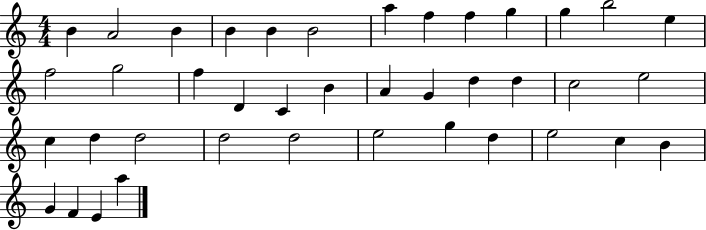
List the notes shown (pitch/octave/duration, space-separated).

B4/q A4/h B4/q B4/q B4/q B4/h A5/q F5/q F5/q G5/q G5/q B5/h E5/q F5/h G5/h F5/q D4/q C4/q B4/q A4/q G4/q D5/q D5/q C5/h E5/h C5/q D5/q D5/h D5/h D5/h E5/h G5/q D5/q E5/h C5/q B4/q G4/q F4/q E4/q A5/q